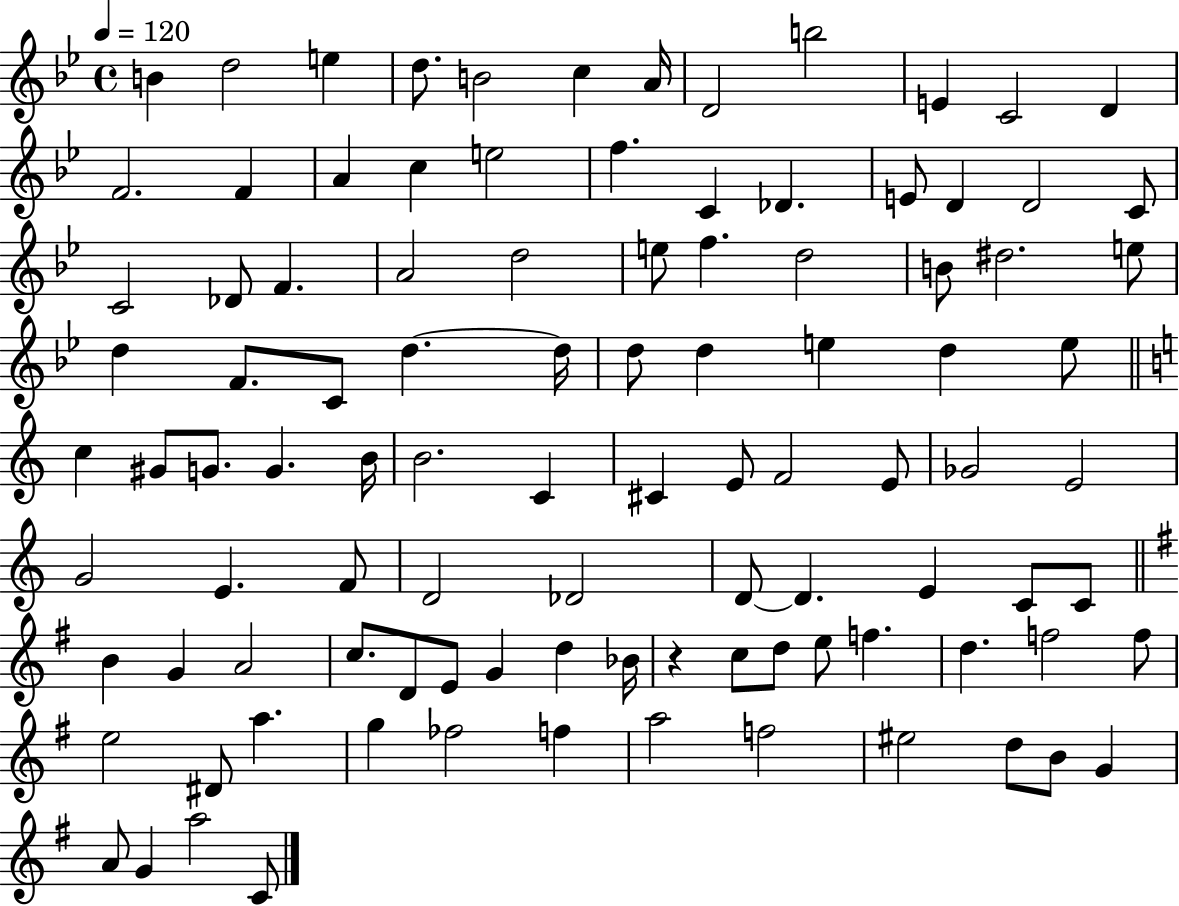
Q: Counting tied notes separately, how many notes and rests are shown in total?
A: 101